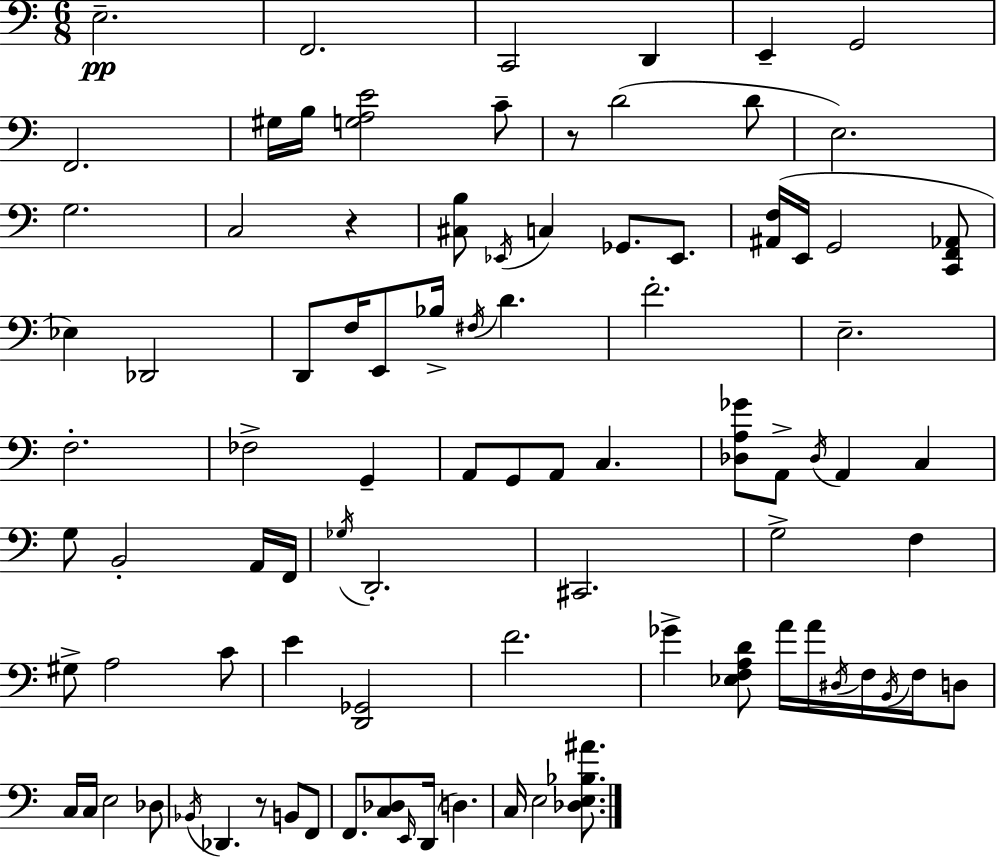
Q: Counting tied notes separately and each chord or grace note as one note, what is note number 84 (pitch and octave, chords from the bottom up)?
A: D3